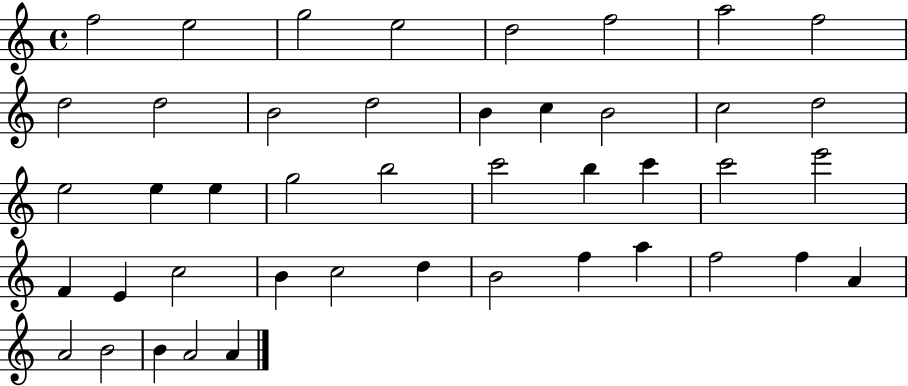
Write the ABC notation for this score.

X:1
T:
M:C
L:1/8
K:C
f4 e4 | g4 e4 | d4 f4 | a4 f4 |
d4 d4 | B4 d4 | B2 c2 B4 | c4 d4 |
e4 e2 e2 | g4 b4 | c'4 b2 c'2 | c'4 e'4 |
F2 E2 c4 | B2 c4 d2 | B4 f2 a2 | f4 f2 A2 |
A4 B4 | B2 A4 A2 |]